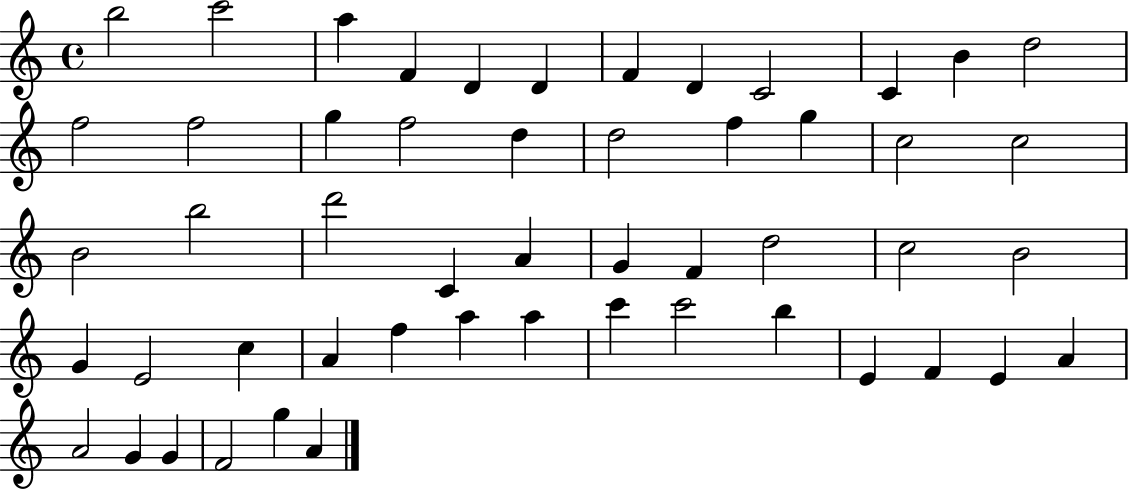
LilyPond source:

{
  \clef treble
  \time 4/4
  \defaultTimeSignature
  \key c \major
  b''2 c'''2 | a''4 f'4 d'4 d'4 | f'4 d'4 c'2 | c'4 b'4 d''2 | \break f''2 f''2 | g''4 f''2 d''4 | d''2 f''4 g''4 | c''2 c''2 | \break b'2 b''2 | d'''2 c'4 a'4 | g'4 f'4 d''2 | c''2 b'2 | \break g'4 e'2 c''4 | a'4 f''4 a''4 a''4 | c'''4 c'''2 b''4 | e'4 f'4 e'4 a'4 | \break a'2 g'4 g'4 | f'2 g''4 a'4 | \bar "|."
}